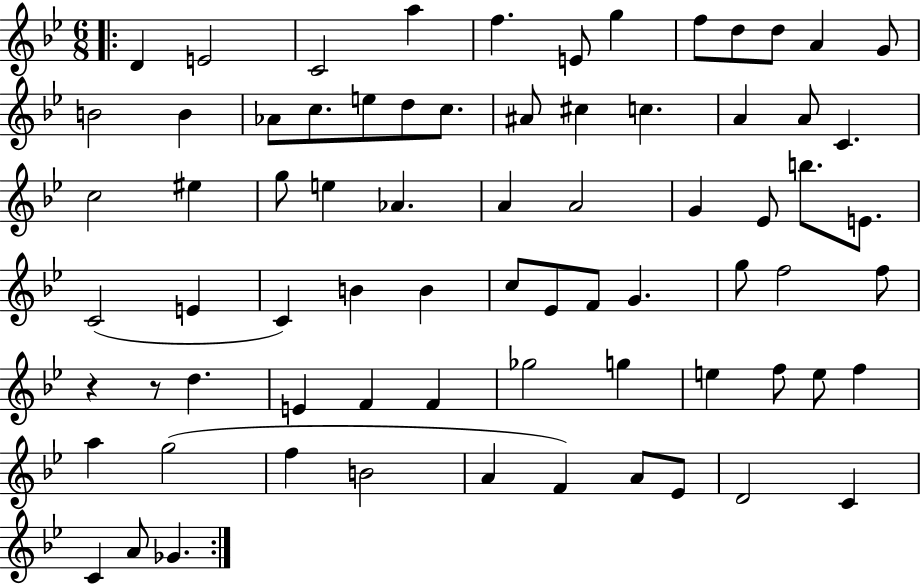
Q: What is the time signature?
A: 6/8